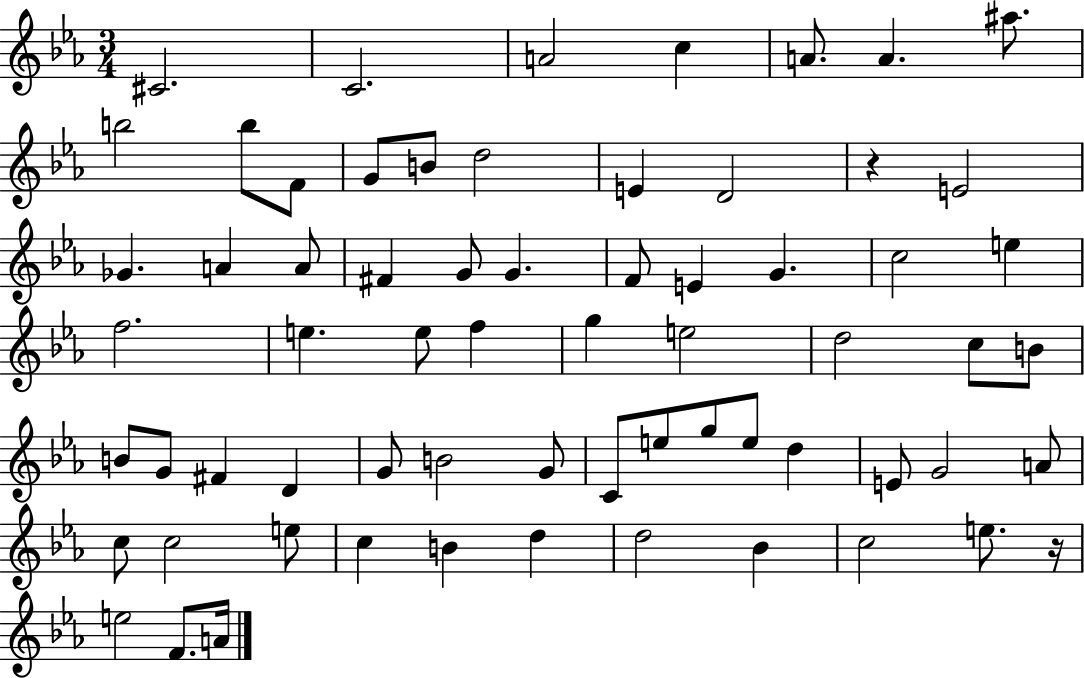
C#4/h. C4/h. A4/h C5/q A4/e. A4/q. A#5/e. B5/h B5/e F4/e G4/e B4/e D5/h E4/q D4/h R/q E4/h Gb4/q. A4/q A4/e F#4/q G4/e G4/q. F4/e E4/q G4/q. C5/h E5/q F5/h. E5/q. E5/e F5/q G5/q E5/h D5/h C5/e B4/e B4/e G4/e F#4/q D4/q G4/e B4/h G4/e C4/e E5/e G5/e E5/e D5/q E4/e G4/h A4/e C5/e C5/h E5/e C5/q B4/q D5/q D5/h Bb4/q C5/h E5/e. R/s E5/h F4/e. A4/s